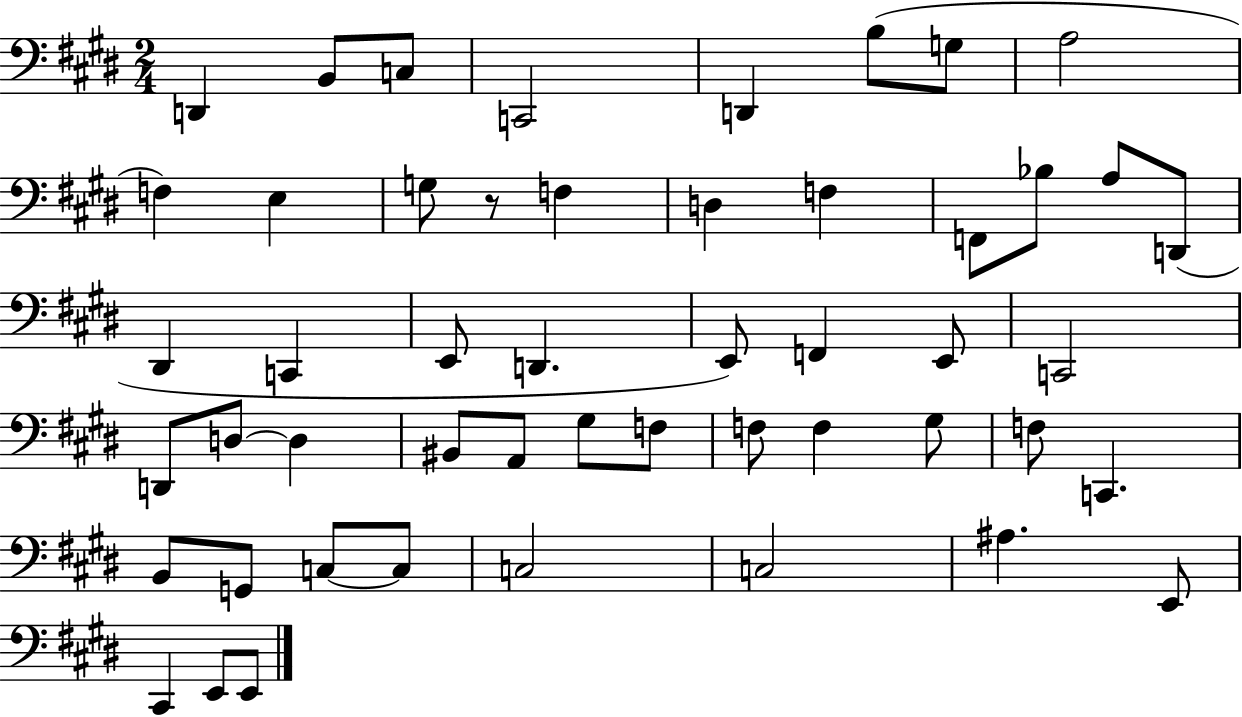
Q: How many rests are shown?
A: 1